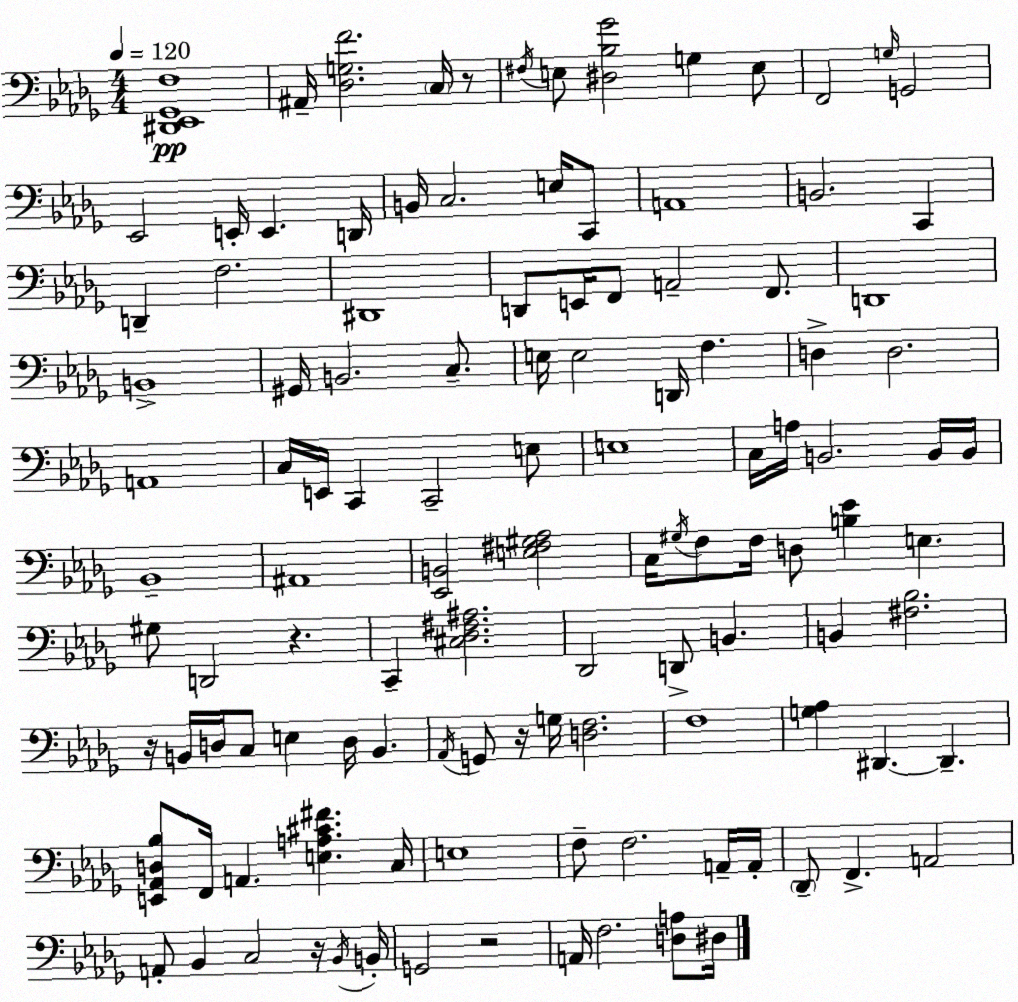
X:1
T:
M:4/4
L:1/8
Q:1/4=120
K:Bbm clef=bass
!pp![^D,,E,,G,,F,]8 | !tenuto!^A,,/2 [D,=G,F]6 C,/2 z | {/^F,/2} =E, [^D,B,G]4 =G,2 =E, | F,,4 {=G,/2} =G,,4 |
E,,4 .=E,,/2 =E,,3 =D,,/2 | =B,,/2 C,6 =E,/2 C,, | =A,,8 | =B,,6 C,,2 |
!tenuto!=D,,2 F,6 | ^D,,8 | =D,, =E,,/2 F,, !tenuto!=A,,4 F,,3/2 | =D,,8 |
!accent!=B,,8 | ^G,,/2 =B,,6 !tenuto!C,3/2 | =E,/2 =E,4 =D,,/2 F,3 | !accent!=D,2 =D,6 |
=A,,8 | C,/2 =E,,/2 C,,2 !tenuto!C,,4 =E, | =E,8 | C,/2 =A,/2 =B,,6 =B,,/2 =B,,/2 |
!tenuto!B,,8 | ^A,,8 | [E,,=B,,]4 [=E,^F,^G,A,]4 | C,/2 {/^G,/2} F, F,/2 =D, [=B,E]2 =E,3 |
^G, =D,,4 z3 | !tenuto!C,,2 [^C,D,^F,^A,]6 | D,,4 !accent!=D,, =B,,3 | =B,,2 [^F,_B,]6 |
z/2 =B,,/2 =D,/2 C, =E,2 =D,/2 =B,,3 | {/A,,/2} =G,, z/2 =G,/2 [=D,F,]6 | F,8 | [=G,A,]2 ^D,,3- !tenuto!^D,,3 |
[=E,,A,,=D,B,] F,,/2 =A,,3 [=E,=A,^C^F]3 =C,/2 | =E,8 | !tenuto!F, F,6 !tenuto!=A,,/2 .=A,,/2 | !tenuto!D,, !accent!F,,3 =A,,4 |
.=A,, B,,2 C,4 z/2 {/B,,/2} .=B,,/2 | =G,,4 z4 | =A,,/2 F,6 [=D,=A,] ^D,/2 |]